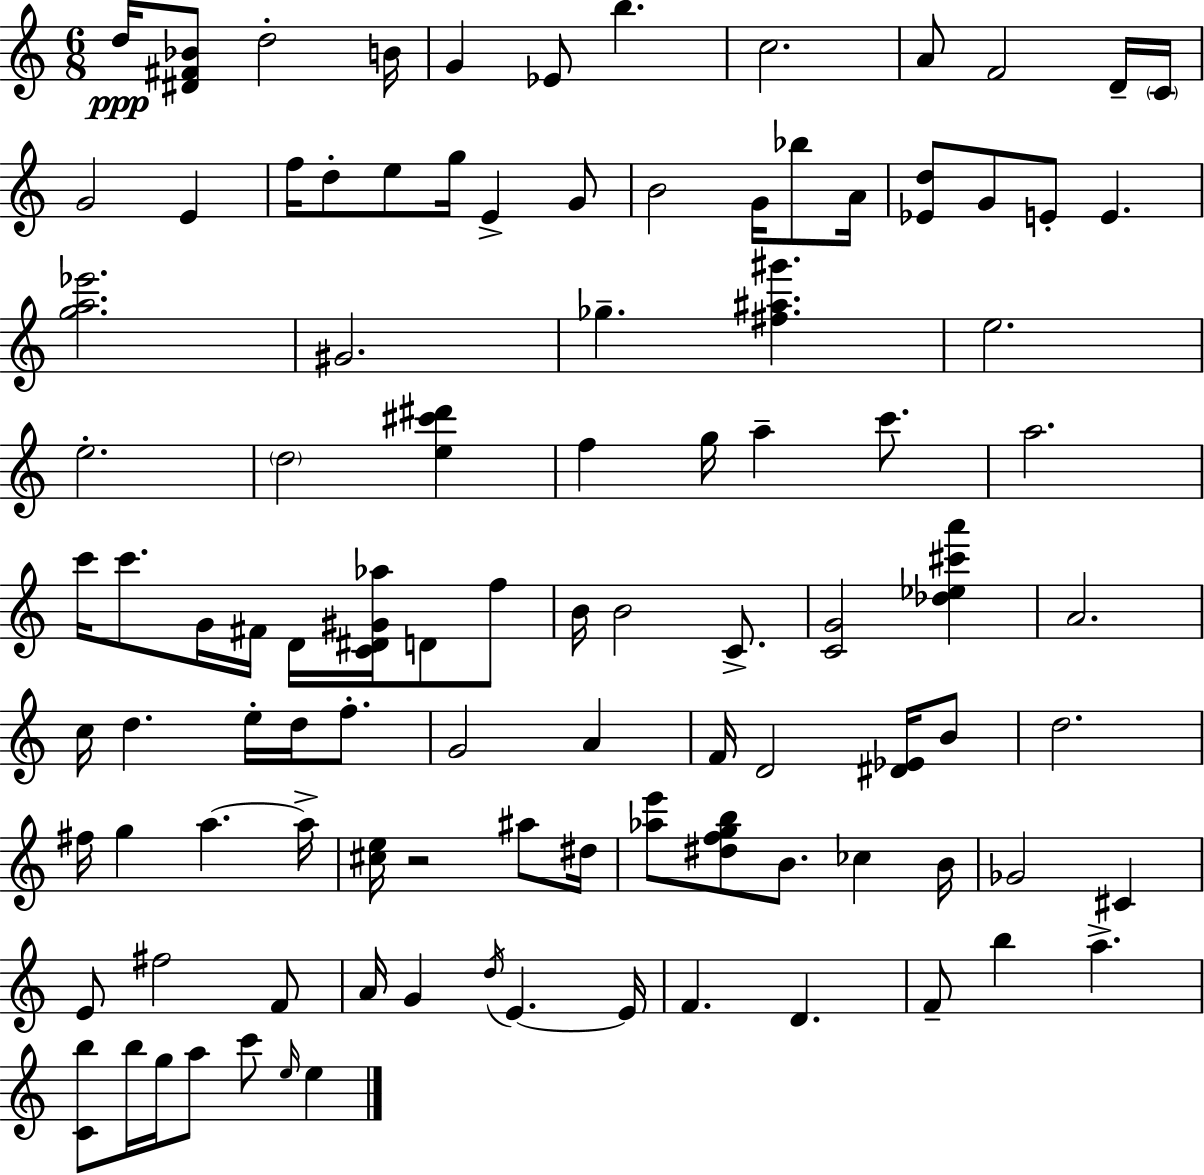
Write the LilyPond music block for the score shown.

{
  \clef treble
  \numericTimeSignature
  \time 6/8
  \key c \major
  d''16\ppp <dis' fis' bes'>8 d''2-. b'16 | g'4 ees'8 b''4. | c''2. | a'8 f'2 d'16-- \parenthesize c'16 | \break g'2 e'4 | f''16 d''8-. e''8 g''16 e'4-> g'8 | b'2 g'16 bes''8 a'16 | <ees' d''>8 g'8 e'8-. e'4. | \break <g'' a'' ees'''>2. | gis'2. | ges''4.-- <fis'' ais'' gis'''>4. | e''2. | \break e''2.-. | \parenthesize d''2 <e'' cis''' dis'''>4 | f''4 g''16 a''4-- c'''8. | a''2. | \break c'''16 c'''8. g'16 fis'16 d'16 <c' dis' gis' aes''>16 d'8 f''8 | b'16 b'2 c'8.-> | <c' g'>2 <des'' ees'' cis''' a'''>4 | a'2. | \break c''16 d''4. e''16-. d''16 f''8.-. | g'2 a'4 | f'16 d'2 <dis' ees'>16 b'8 | d''2. | \break fis''16 g''4 a''4.~ a''16-> | <cis'' e''>16 r2 ais''8 dis''16 | <aes'' e'''>8 <dis'' f'' g'' b''>8 b'8. ces''4 b'16 | ges'2 cis'4 | \break e'8 fis''2 f'8 | a'16 g'4 \acciaccatura { d''16 } e'4.~ e'16 | f'4. d'4. | f'8-- b''4 a''4.-> | \break <c' b''>8 b''16 g''16 a''8 c'''8 \grace { e''16 } e''4 | \bar "|."
}